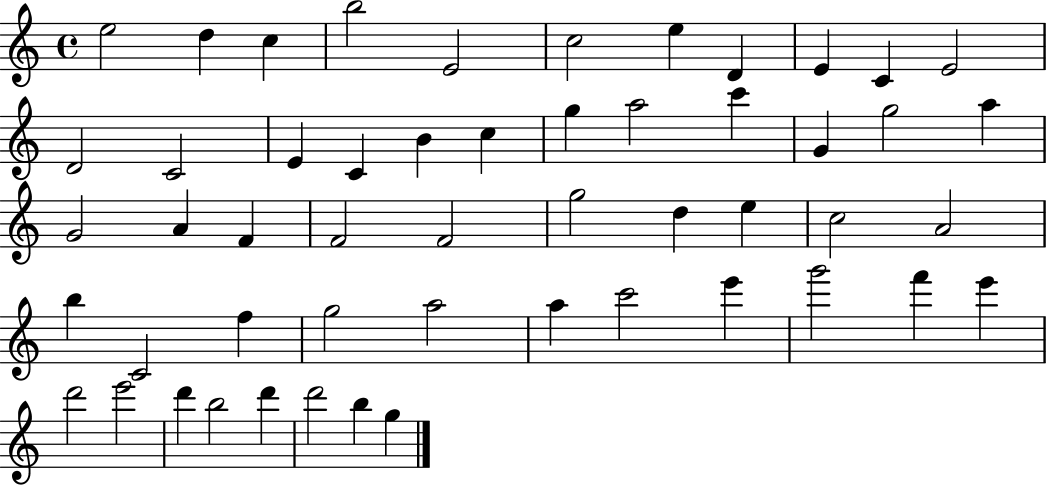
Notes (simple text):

E5/h D5/q C5/q B5/h E4/h C5/h E5/q D4/q E4/q C4/q E4/h D4/h C4/h E4/q C4/q B4/q C5/q G5/q A5/h C6/q G4/q G5/h A5/q G4/h A4/q F4/q F4/h F4/h G5/h D5/q E5/q C5/h A4/h B5/q C4/h F5/q G5/h A5/h A5/q C6/h E6/q G6/h F6/q E6/q D6/h E6/h D6/q B5/h D6/q D6/h B5/q G5/q